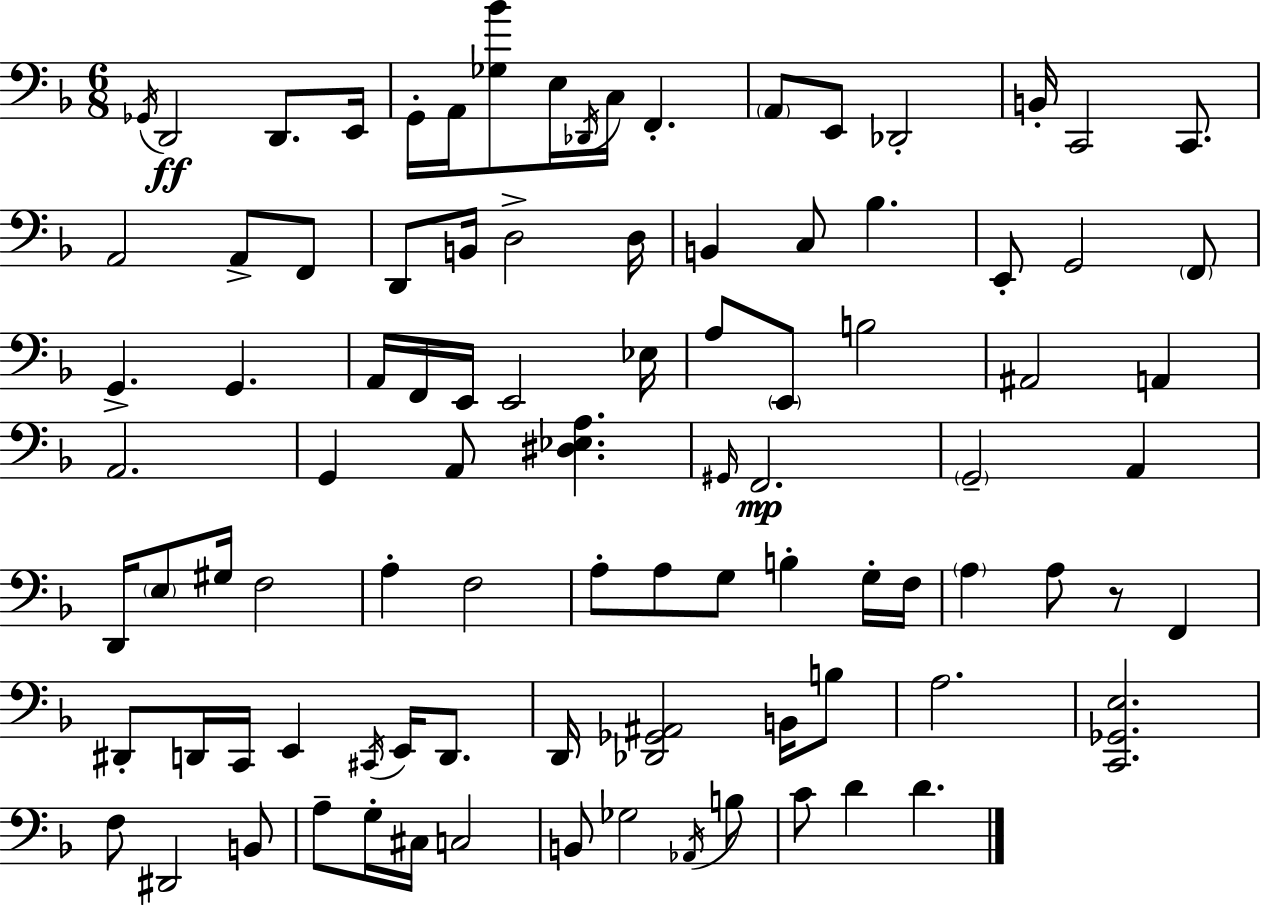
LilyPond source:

{
  \clef bass
  \numericTimeSignature
  \time 6/8
  \key f \major
  \acciaccatura { ges,16 }\ff d,2 d,8. e,16 | g,16-. a,16 <ges bes'>8 e16 \acciaccatura { des,16 } c16 f,4.-. | \parenthesize a,8 e,8 des,2-. | b,16-. c,2 c,8. | \break a,2 a,8-> f,8 | d,8 b,16 d2-> d16 | b,4 c8 bes4. | e,8-. g,2 \parenthesize f,8 | \break g,4.-> g,4. | a,16 f,16 e,16 e,2 ees16 | a8 \parenthesize e,8 b2 | ais,2 a,4 | \break a,2. | g,4 a,8 <dis ees a>4. | \grace { gis,16 }\mp f,2. | \parenthesize g,2-- a,4 | \break d,16 \parenthesize e8 gis16 f2 | a4-. f2 | a8-. a8 g8 b4-. g16-. f16 | \parenthesize a4 a8 r8 f,4 | \break dis,8-. d,16 c,16 e,4 \acciaccatura { cis,16 } e,16 d,8. | d,16 <des, ges, ais,>2 b,16 b8 | a2. | <c, ges, e>2. | \break f8 dis,2 b,8 | a8-- g16-. cis16 c2 | b,8 ges2 \acciaccatura { aes,16 } b8 | c'8 d'4 d'4. | \break \bar "|."
}